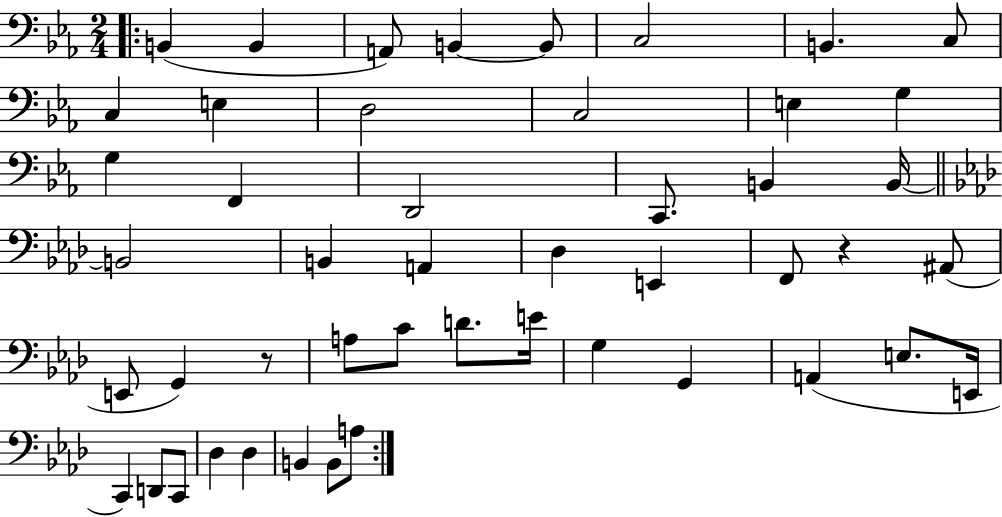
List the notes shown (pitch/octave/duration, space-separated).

B2/q B2/q A2/e B2/q B2/e C3/h B2/q. C3/e C3/q E3/q D3/h C3/h E3/q G3/q G3/q F2/q D2/h C2/e. B2/q B2/s B2/h B2/q A2/q Db3/q E2/q F2/e R/q A#2/e E2/e G2/q R/e A3/e C4/e D4/e. E4/s G3/q G2/q A2/q E3/e. E2/s C2/q D2/e C2/e Db3/q Db3/q B2/q B2/e A3/e